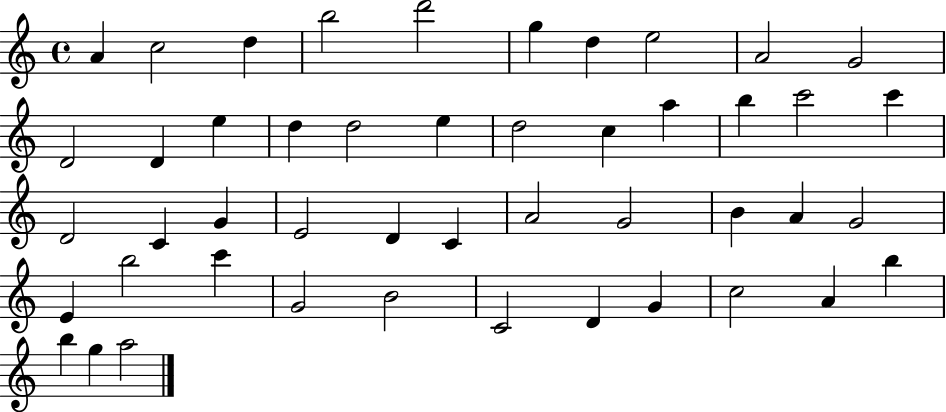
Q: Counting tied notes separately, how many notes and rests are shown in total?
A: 47